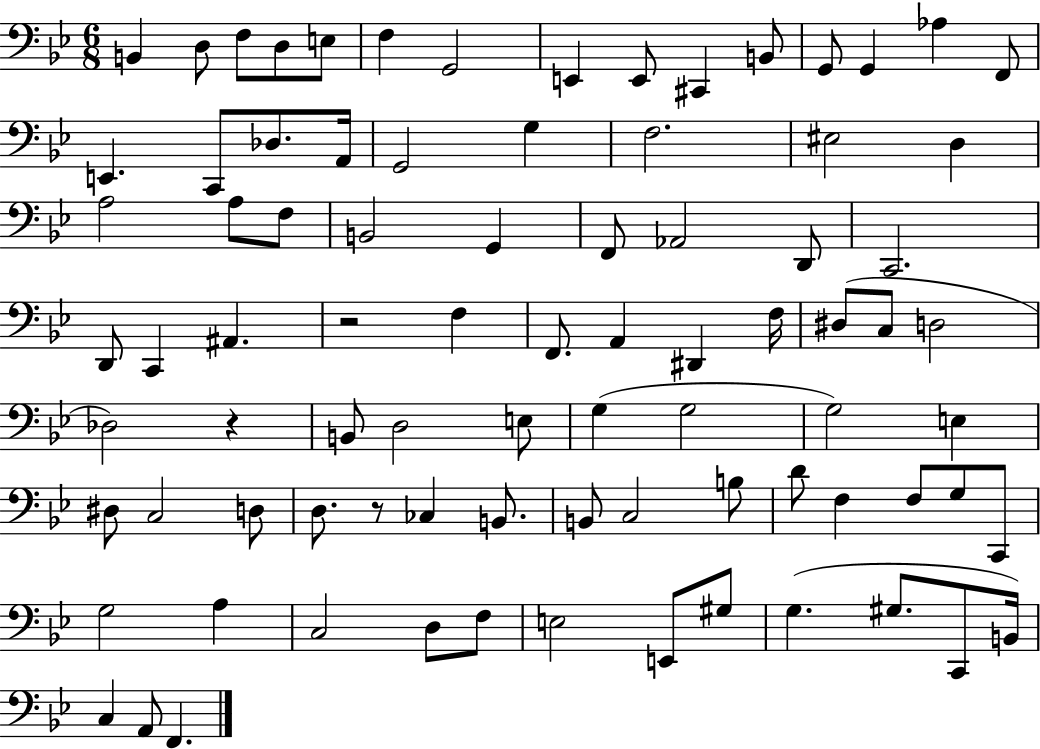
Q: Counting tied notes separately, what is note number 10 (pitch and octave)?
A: C#2